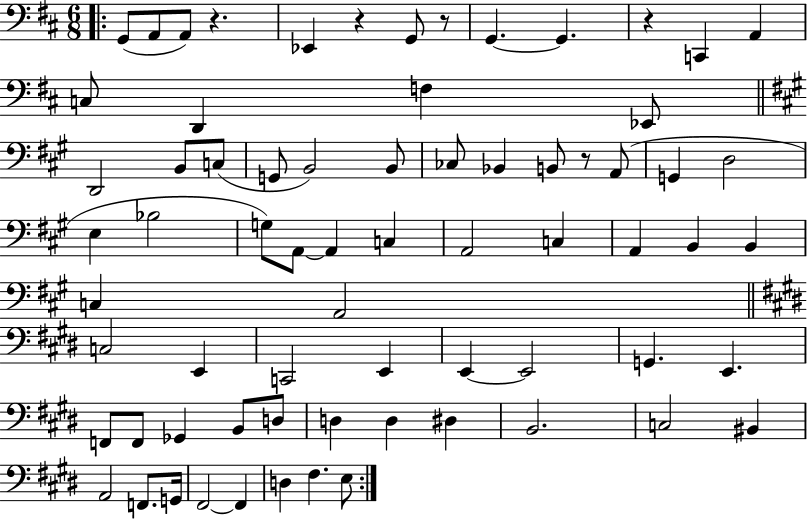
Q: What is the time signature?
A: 6/8